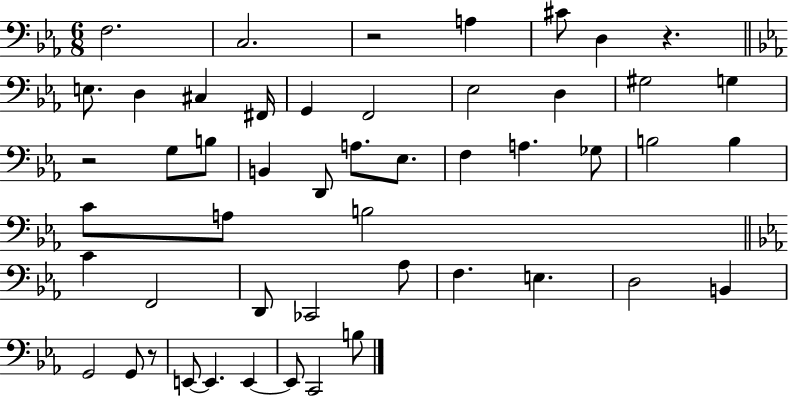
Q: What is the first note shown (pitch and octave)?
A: F3